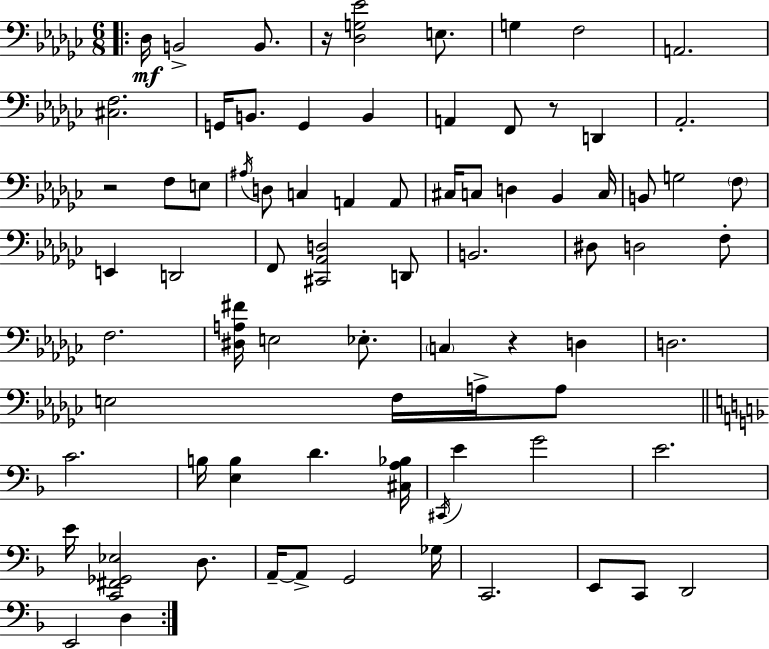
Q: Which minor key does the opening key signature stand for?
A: Eb minor